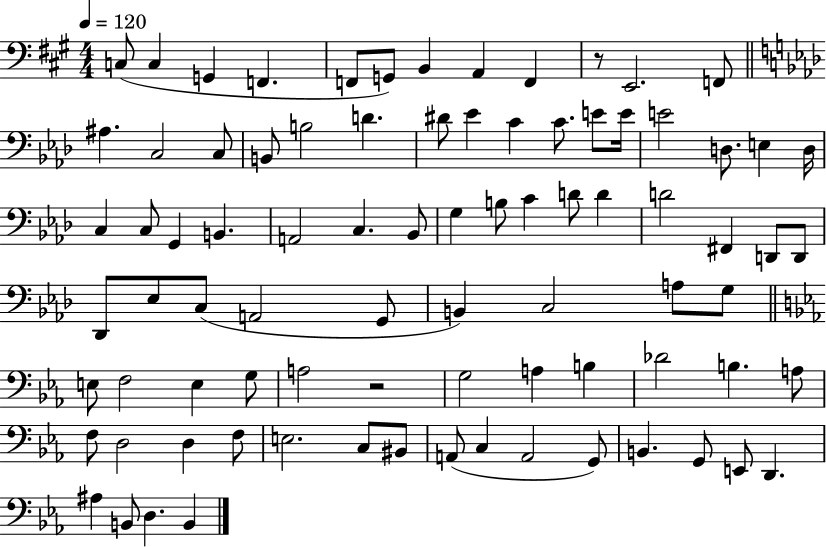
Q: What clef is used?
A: bass